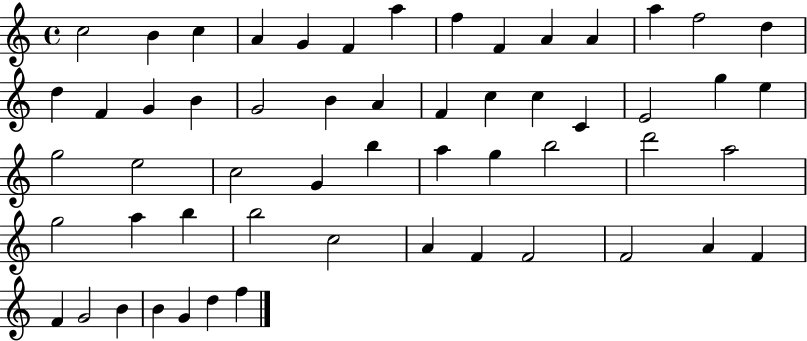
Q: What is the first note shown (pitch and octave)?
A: C5